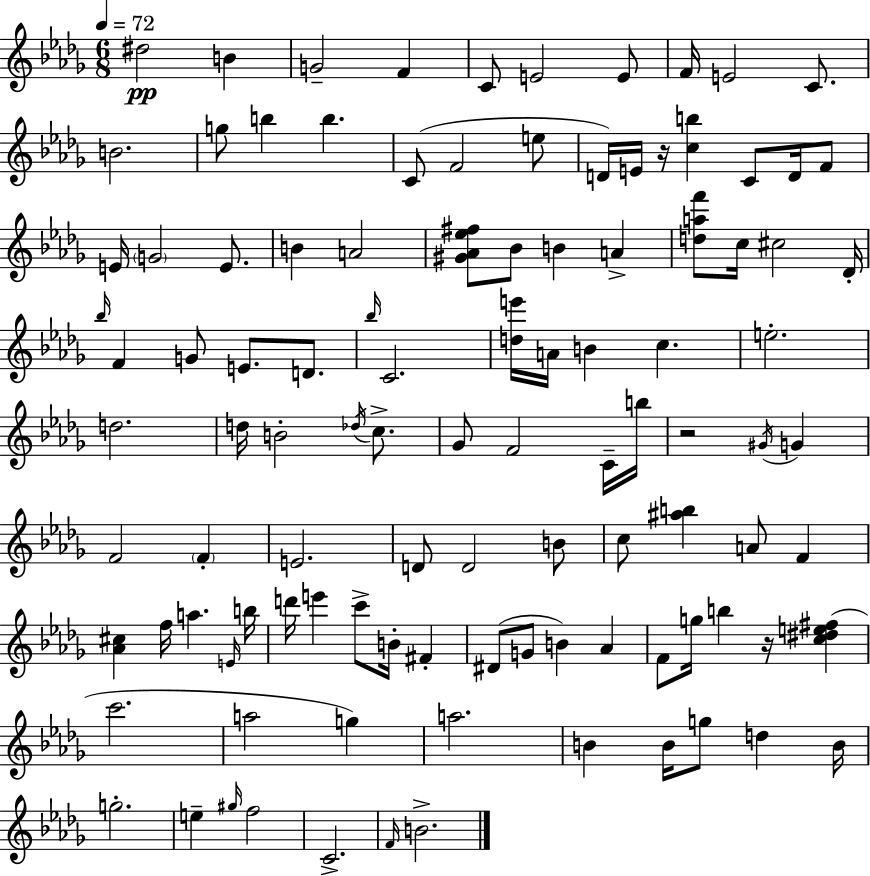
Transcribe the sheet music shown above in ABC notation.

X:1
T:
M:6/8
L:1/8
Q:1/4=72
K:Bbm
!pp!^d4 =B2 | !tenuto!=G4 F2 | C =E4 =E | F/2 =E4 C3/2 |
=B6 | =g =b2 =b3 | (C F4 =e | =D/2) =E/2 z/2 [c=b]2 C =D/2 F |
=E/2 =G4 =E3/2 | =B2 =A4 | [^GAe^f] B =B2 !accent!=A2 | [=d=af'] c/2 ^c4 ._D/2 |
{b/2} F2 =G =E3/2 =D3/2 | {b/2} C6 | [=d=e']/2 =A/2 =B2 c3 | .=e6 |
=d6 | =d/2 .=B4 {/_d/2} !accent!c3/2 | G F4 !tenuto!C/2 =b/2 | z4 {/^G/2} =G2 |
F4 .F2 | =E6 | =D =D4 =B | c [^a=b]2 =A F2 |
[A^c]2 f/2 =a3 {=E/2} =b/2 | =d'/2 =e'2 !accent!c' .=B/2 .^F2 | (^D =G =B2) A2 | F =g/2 =b2 z/2 ([c^d=e^f]2 |
c'6 | =a4 =g2) | =a6 | =B2 =B/2 =g =d2 =B/2 |
.=g6 | !tenuto!=e2 {^g/2} f4 | !accent!C6 | {F/2} !accent!=B6 |]